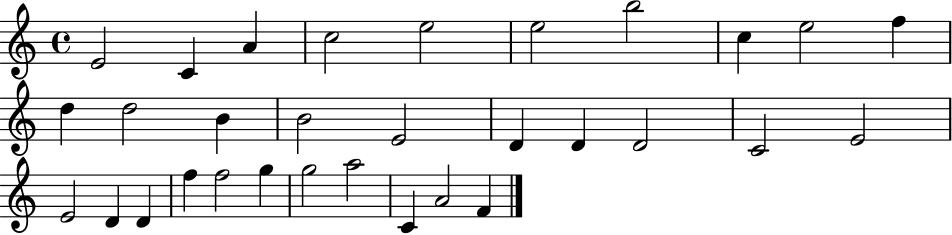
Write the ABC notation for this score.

X:1
T:
M:C
L:1/8
K:C
E4 C2 A2 | c4 e4 | e4 b4 | c2 e4 f2 |
d2 d4 B2 | B4 E4 | D2 D2 D4 | C4 E4 |
E4 D2 D2 | f2 f4 g2 | g4 a4 | C2 A4 F2 |]